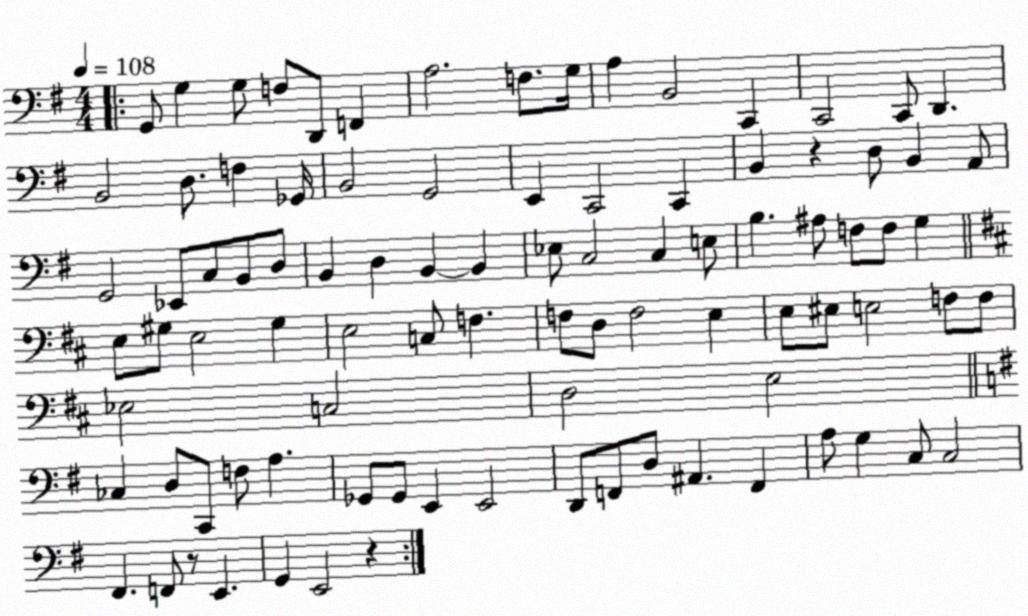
X:1
T:
M:4/4
L:1/8
Q:1/4=108
K:G clef=bass
|: G,, G,2 G, =F, D,, =F,,2 | A,6 =F,3/2 G,/2 | A,2 B,,4 C,,2 | C,,4 C,, D,,3 |
B,,4 D,3/2 =F,2 _G,,/2 | B,,4 G,,4 | E,,2 C,,4 C,,2 | B,,2 z2 D, B,,2 A,, |
G,,4 _E,, C, B,, D, | B,,2 D,2 B,,2- B,,2 | _E, C,4 C,2 =E, | B,3 ^A, =F, =F, G,2 ||
K:D clef=bass
E, ^G, E,4 ^G,2 | E,4 =C, =F,3 | =F, D, =F,4 E,2 | E, ^E, =E,4 =F, =F, |
_E,4 =C,4 | D,4 E,4 ||
K:G clef=bass
_C,2 D, =C,, =F, A,3 | _G,, _G,, E,,2 E,,4 | D,, =F,, D, ^A,,3 =F,,2 | A, G,2 C, C,4 |
F,,3 =F,, z E,,3 | G,,2 E,,4 z2 :|